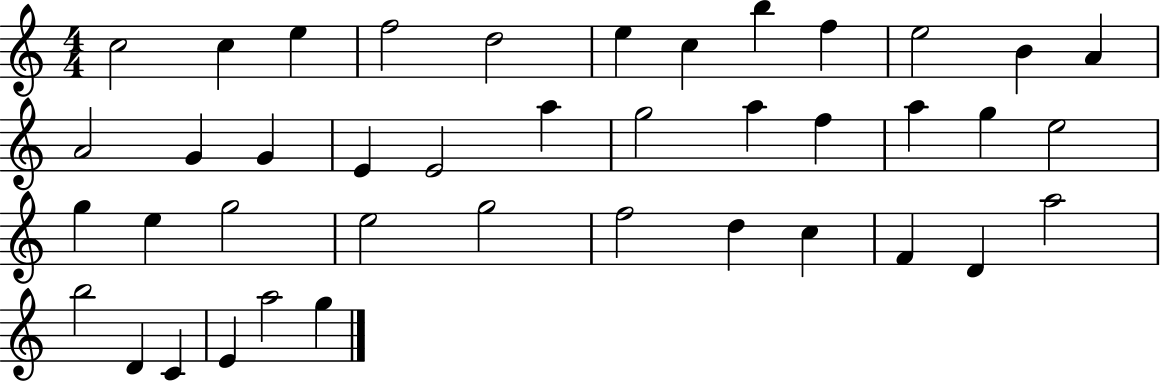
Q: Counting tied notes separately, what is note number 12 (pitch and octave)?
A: A4